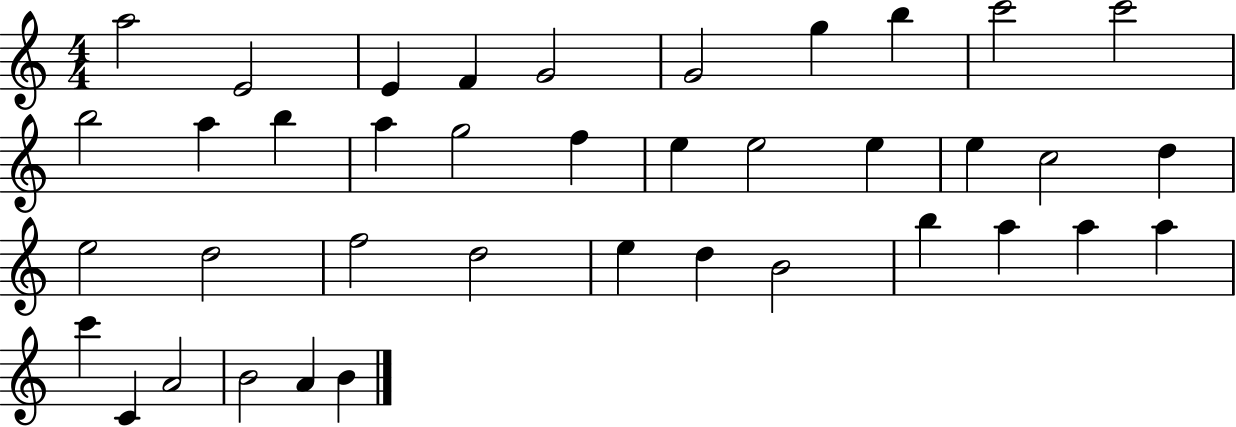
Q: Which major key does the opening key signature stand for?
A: C major